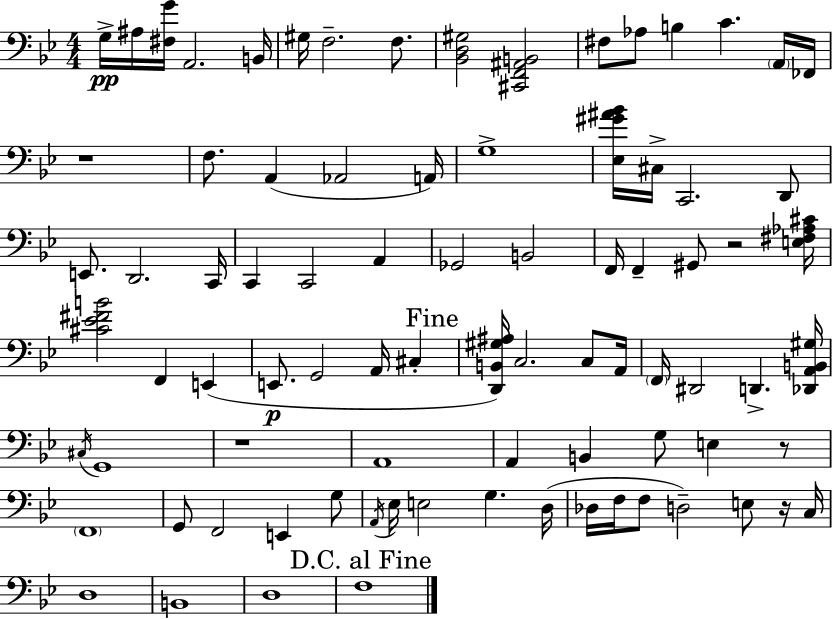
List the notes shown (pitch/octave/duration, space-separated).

G3/s A#3/s [F#3,G4]/s A2/h. B2/s G#3/s F3/h. F3/e. [Bb2,D3,G#3]/h [C#2,F2,A#2,B2]/h F#3/e Ab3/e B3/q C4/q. A2/s Fb2/s R/w F3/e. A2/q Ab2/h A2/s G3/w [Eb3,G#4,A#4,Bb4]/s C#3/s C2/h. D2/e E2/e. D2/h. C2/s C2/q C2/h A2/q Gb2/h B2/h F2/s F2/q G#2/e R/h [E3,F#3,Ab3,C#4]/s [C#4,Eb4,F#4,B4]/h F2/q E2/q E2/e. G2/h A2/s C#3/q [D2,B2,G#3,A#3]/s C3/h. C3/e A2/s F2/s D#2/h D2/q. [Db2,A2,B2,G#3]/s {C#3/s} G2/w R/w A2/w A2/q B2/q G3/e E3/q R/e F2/w G2/e F2/h E2/q G3/e {A2/s} Eb3/s E3/h G3/q. D3/s Db3/s F3/s F3/e D3/h E3/e R/s C3/s D3/w B2/w D3/w F3/w